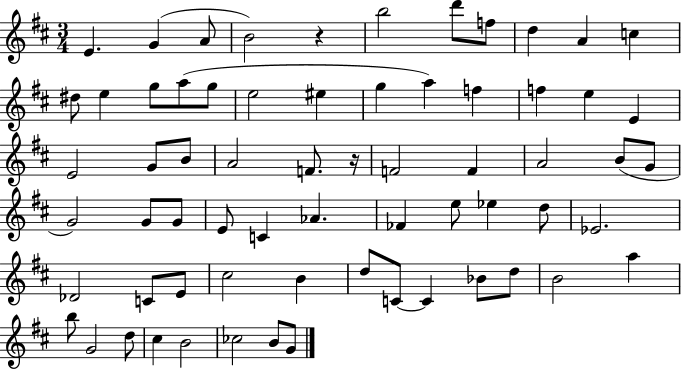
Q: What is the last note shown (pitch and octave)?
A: G4